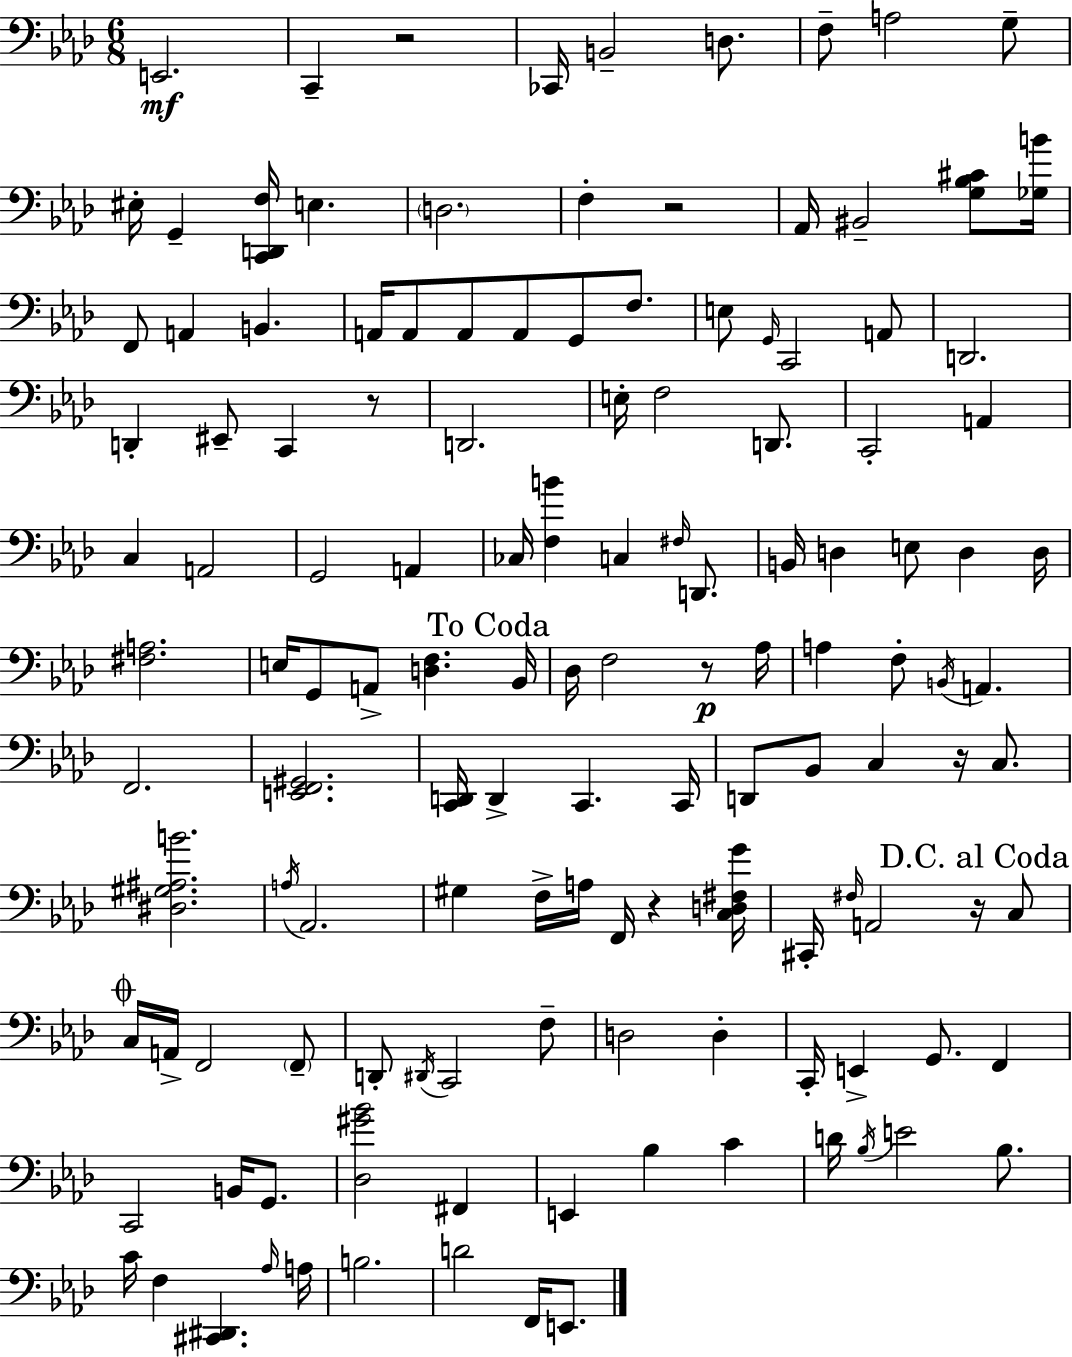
X:1
T:
M:6/8
L:1/8
K:Fm clef=bass
!mf!=E,,6 | !tenuto!C,,2 z4 | _C,,/2 !tenuto!=B,,4 =D,3/2 | !tenuto!F, =A,4 !tenuto!G, |
.^E,/2 !tenuto!G,,2 [C,,=D,,F,]/2 =E,3 | =D,6 | .F,2 z4 | A,,/2 !tenuto!^B,,4 [G,_B,^C] [_G,=B]/2 |
F,, =A,,2 =B,,3 | =A,,/2 =A,, =A,, =A,, G,, F,3/2 | =E, {G,,/2} C,,4 =A,, | =D,,6 |
.=D,,2 !tenuto!^E,, C,,2 z | =D,,6 | .=E,/2 F,4 =D,,3/2 | .C,,4 =A,,2 |
C,2 =A,,4 | G,,4 =A,,2 | _C,/2 [F,=B]2 =C,2 {^F,/2} =D,,3/2 | =B,,/2 =D,2 =E, =D,2 =D,/2 |
[^F,=A,]6 | =E,/2 G,, !accent!=A,, [=D,F,]3 B,,/2 "^To Coda"| D,/2 F,4 !p!z A,/2 | =A,2 .F, {/=B,,/2} =A,,3 |
F,,6 | [=E,,F,,^G,,]6 | [C,,=D,,]/2 !accent!=D,,2 C,,3 C,,/2 | =D,, B,, C,2 z/2 C,3/2 |
[^D,^G,^A,=B]6 | {/=A,/2} _A,,6 | ^G,2 !accent!F,/2 =A,/2 F,,/2 z2 [C,=D,^F,=G]/2 | .^C,,/2 {^F,/2} =A,,4 z/2 =C, "^D.C. al Coda"|
!coda!C,/2 !accent!=A,,/2 F,,4 !tenuto!F,, | .=D,, {/^D,,/2} C,,4 !tenuto!F, | =D,4 .=D,2 | .C,,/2 !accent!=E,,2 G,,3/2 F,,2 |
C,,4 =B,,/2 G,,3/2 | [D,^GB]4 ^F,,2 | =E,,2 B,2 C2 | =D/2 {/B,/2} =E4 B,3/2 |
C/2 F,2 [^C,,^D,,]3 {A,/2} =A,/2 | =B,6 | =D4 F,,/2 =E,,3/2 |]